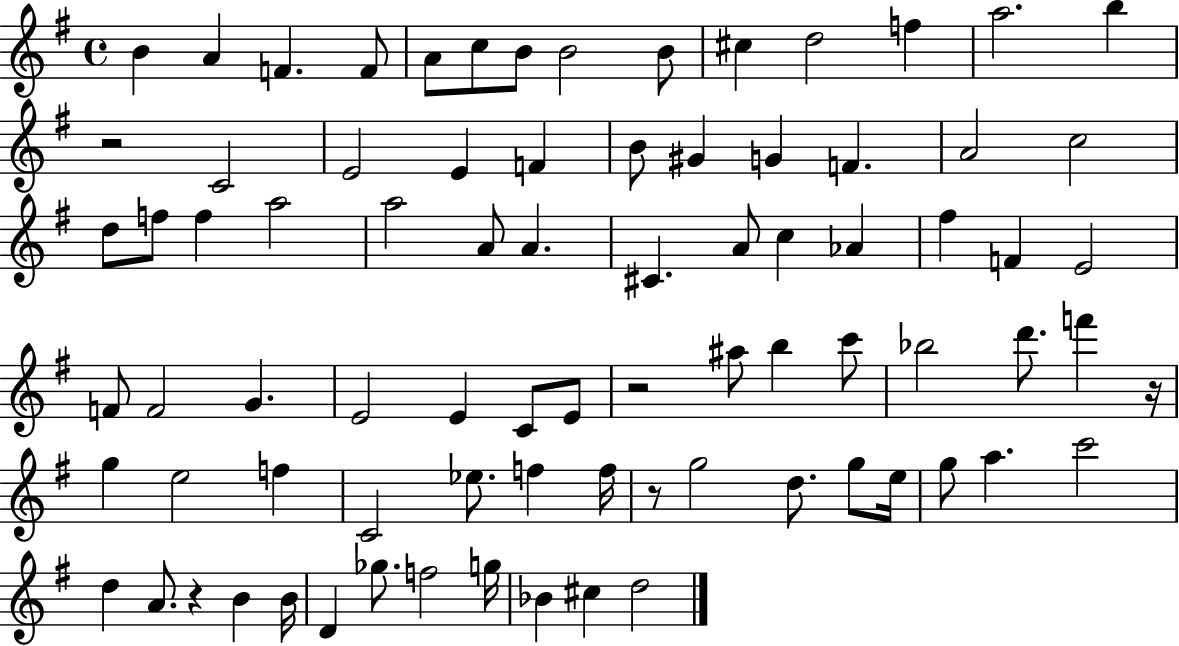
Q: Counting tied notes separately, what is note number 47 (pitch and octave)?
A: B5